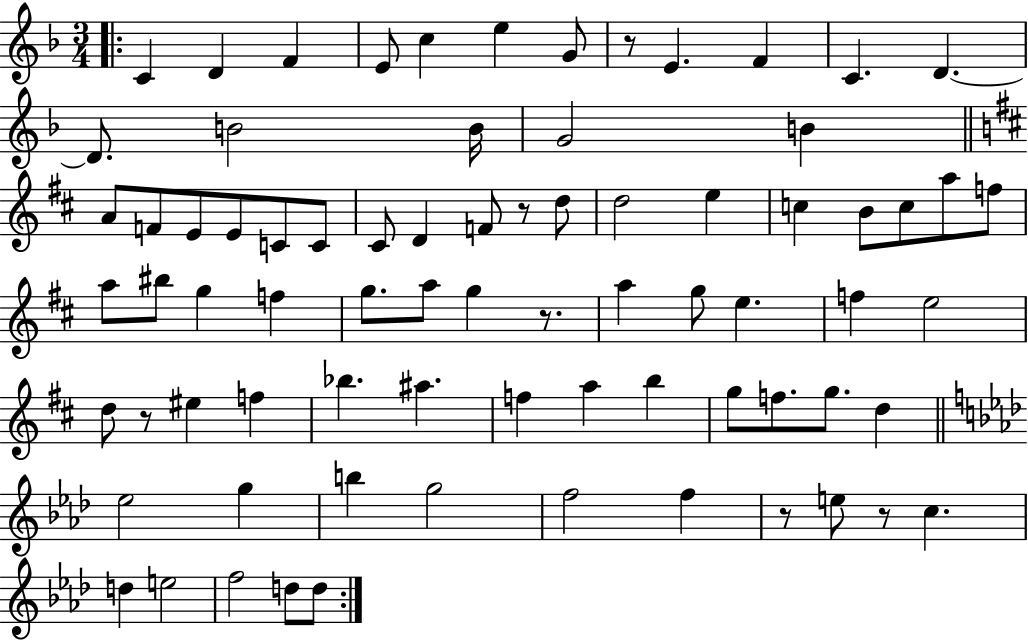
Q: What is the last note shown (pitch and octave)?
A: D5